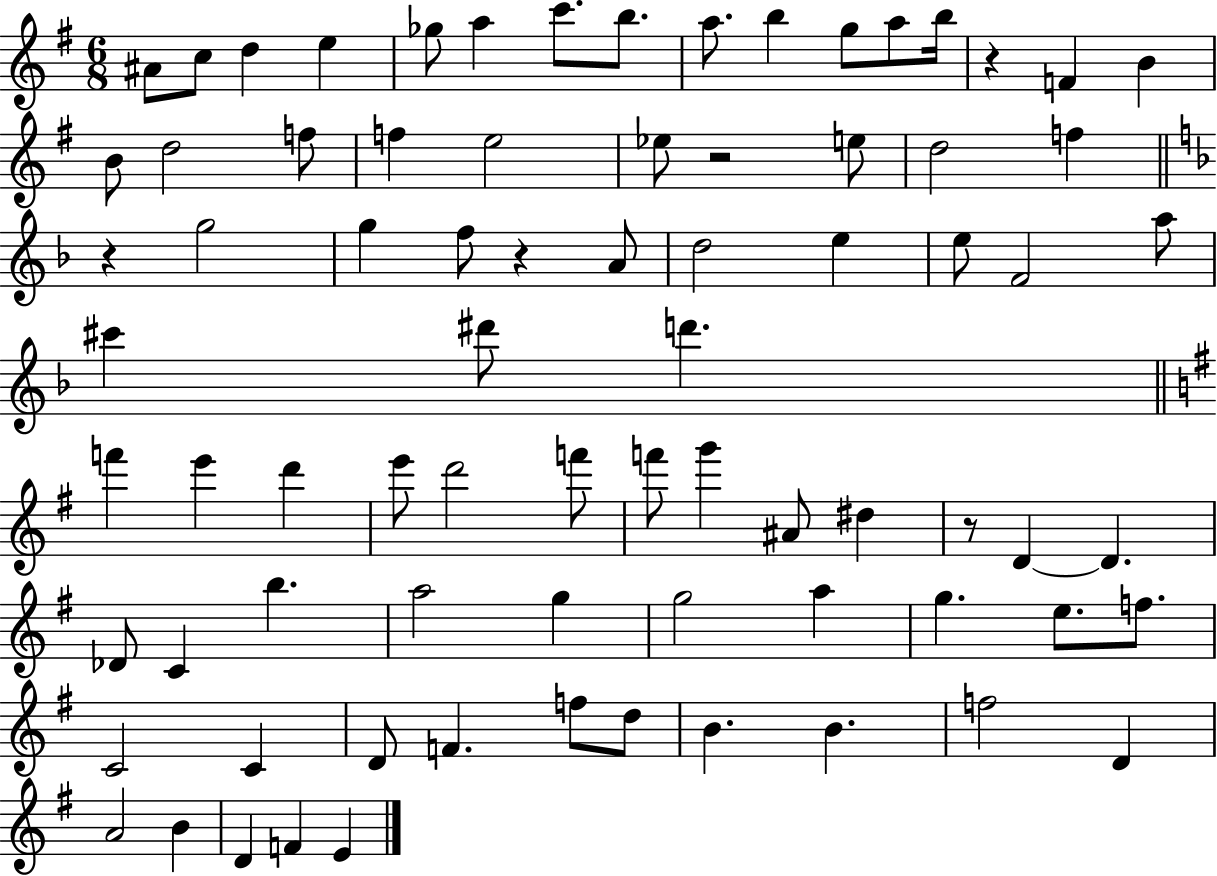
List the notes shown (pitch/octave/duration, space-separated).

A#4/e C5/e D5/q E5/q Gb5/e A5/q C6/e. B5/e. A5/e. B5/q G5/e A5/e B5/s R/q F4/q B4/q B4/e D5/h F5/e F5/q E5/h Eb5/e R/h E5/e D5/h F5/q R/q G5/h G5/q F5/e R/q A4/e D5/h E5/q E5/e F4/h A5/e C#6/q D#6/e D6/q. F6/q E6/q D6/q E6/e D6/h F6/e F6/e G6/q A#4/e D#5/q R/e D4/q D4/q. Db4/e C4/q B5/q. A5/h G5/q G5/h A5/q G5/q. E5/e. F5/e. C4/h C4/q D4/e F4/q. F5/e D5/e B4/q. B4/q. F5/h D4/q A4/h B4/q D4/q F4/q E4/q